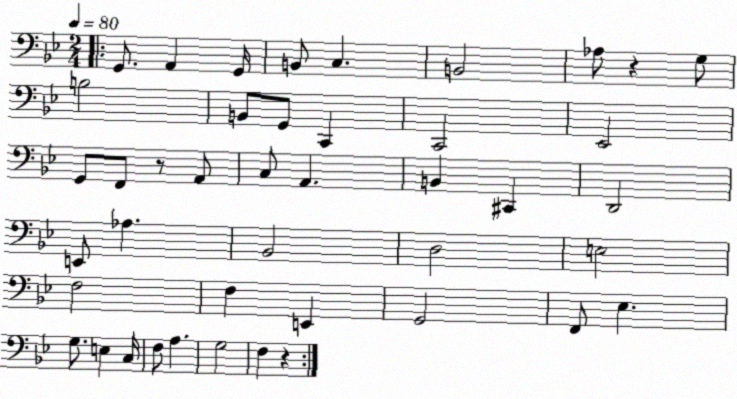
X:1
T:
M:2/4
L:1/8
Q:1/4=80
K:Bb clef=bass
|: G,,3/2 A,,2 G,,/2 | =B,, C,3 | =B,,4 | _A, z2 G, |
=B,4 | =B,, G,, C,,2 | C,,4 | E,,4 |
G,, F,, z A,, | C, A,,3 | =B,,2 ^C,,2 | D,,4 |
=E,, _A,3 | B,,4 | D,4 | =E,4 |
F,4 | F,2 =E,,2 | G,,4 | F,, E,3 |
G,3/2 =E,2 C,/2 | F, A,3 | G,4 | F,2 z2 :|